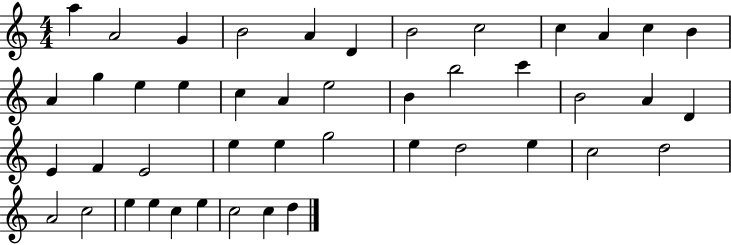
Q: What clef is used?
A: treble